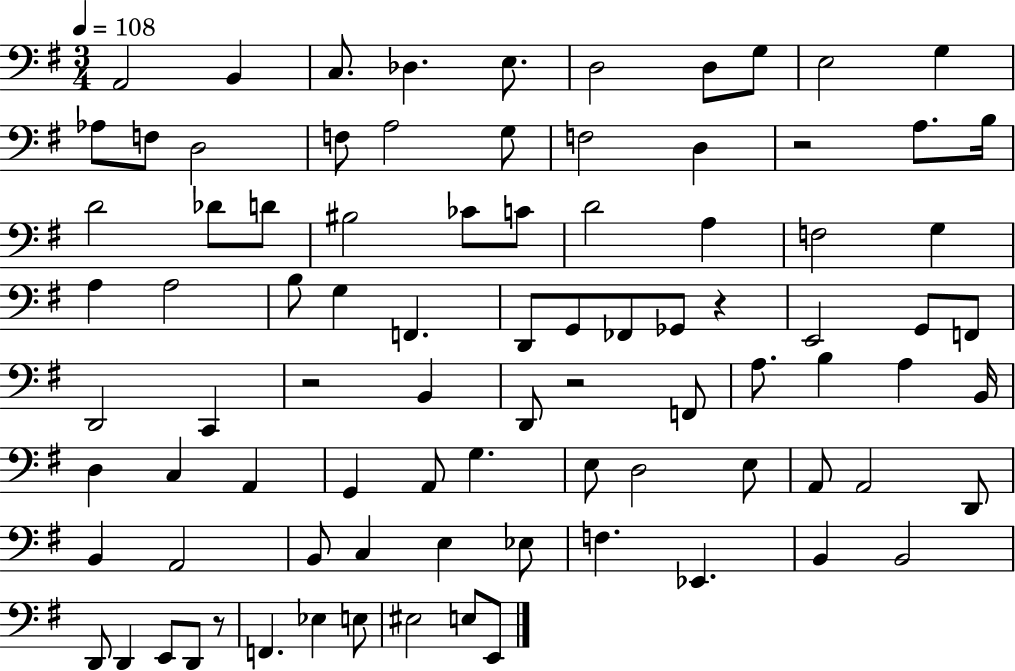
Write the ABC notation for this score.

X:1
T:
M:3/4
L:1/8
Q:1/4=108
K:G clef=bass
A,,4 B,,2 | C,3/2 _D,3 E,3/2 | D,4 D, G, | E,4 G,2 |
_A, =F, D,4 | =F, A,4 G, | =F,4 D,2 | z4 A,3/2 B,/2 |
D4 _D =D | ^B,4 _C =C | D4 A,2 | =F,4 G,2 |
A,2 A,4 | B, G,2 =F,,3 | D,, G,, _F,, _G,, z2 | E,,4 G,, =F,, |
D,,4 C,,2 | z4 B,,2 | D,, z4 =F,, | A,3/2 B,2 A,2 B,,/2 |
D,2 C,2 A,,2 | G,,2 A,, G,3 | E, D,4 E, | A,, A,,4 D,, |
B,,2 A,,4 | B,, C,2 E,2 _E, | =F,3 _E,,3 | B,,2 B,,4 |
D,, D,,2 E,, D,, z | =F,,3 _E,2 =E, | ^E,4 =E, =E,, |]